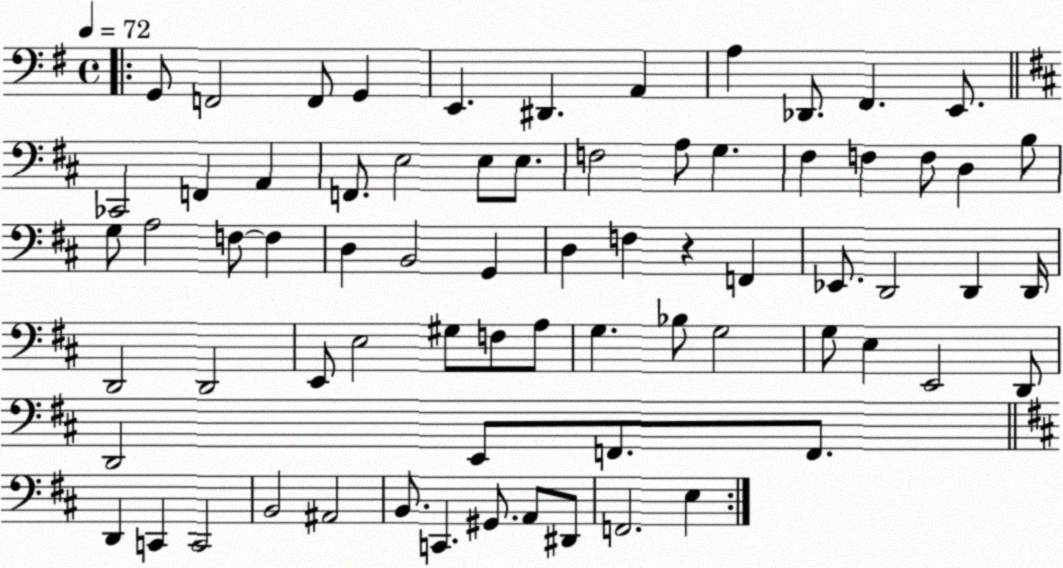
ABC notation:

X:1
T:
M:C
L:1/8
Q:1/4=72
K:G clef=bass
|: G,, =F,,4 =F,, G,,2 | E,,3 ^D,,3 A,,2 | A,2 _D,,3/2 F,,3 E,,3/2 ||
K:Bm clef=bass
_C,,4 =F,,2 A,,2 | =F,,3/2 E,4 E, E,3/2 | =F,4 A, G,3 | F,2 =F,2 =F, D,2 B, |
G, A,4 =F,- =F,2 | D,2 B,,4 G,,2 | D,2 =F,2 z2 =F,,2 | _E,,3/2 D,,4 D,,2 D,,/2 |
D,,4 D,,4 | E,, E,4 ^G, =F, A, | G,3 _B, G,4 | G, E,2 E,,4 D,, |
D,,4 E,, =F,,3/2 =F,,3/2 ||
K:Bm clef=bass
D,,2 =C,,2 =C,,4 | B,,4 ^A,,4 | B,,3/2 =C,,3 ^G,,3/2 A,, ^D,, | =F,,6 E,2 :|